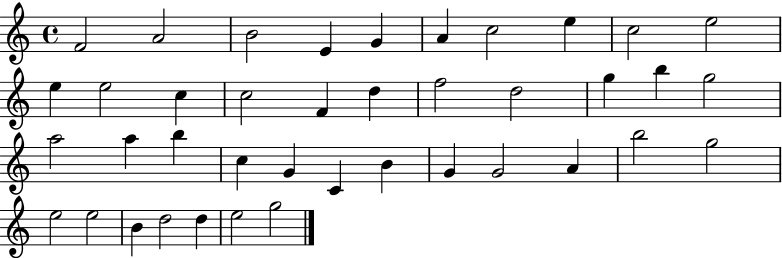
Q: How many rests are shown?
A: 0